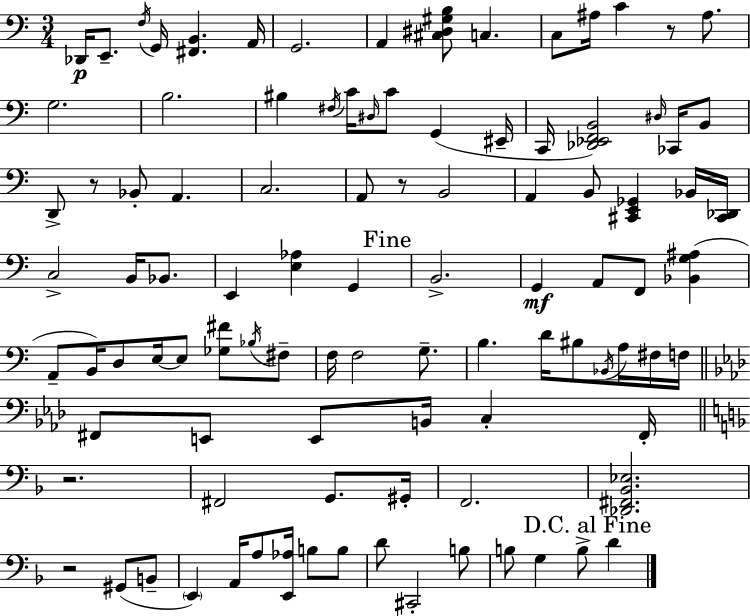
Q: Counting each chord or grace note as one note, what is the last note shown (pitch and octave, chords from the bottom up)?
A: D4